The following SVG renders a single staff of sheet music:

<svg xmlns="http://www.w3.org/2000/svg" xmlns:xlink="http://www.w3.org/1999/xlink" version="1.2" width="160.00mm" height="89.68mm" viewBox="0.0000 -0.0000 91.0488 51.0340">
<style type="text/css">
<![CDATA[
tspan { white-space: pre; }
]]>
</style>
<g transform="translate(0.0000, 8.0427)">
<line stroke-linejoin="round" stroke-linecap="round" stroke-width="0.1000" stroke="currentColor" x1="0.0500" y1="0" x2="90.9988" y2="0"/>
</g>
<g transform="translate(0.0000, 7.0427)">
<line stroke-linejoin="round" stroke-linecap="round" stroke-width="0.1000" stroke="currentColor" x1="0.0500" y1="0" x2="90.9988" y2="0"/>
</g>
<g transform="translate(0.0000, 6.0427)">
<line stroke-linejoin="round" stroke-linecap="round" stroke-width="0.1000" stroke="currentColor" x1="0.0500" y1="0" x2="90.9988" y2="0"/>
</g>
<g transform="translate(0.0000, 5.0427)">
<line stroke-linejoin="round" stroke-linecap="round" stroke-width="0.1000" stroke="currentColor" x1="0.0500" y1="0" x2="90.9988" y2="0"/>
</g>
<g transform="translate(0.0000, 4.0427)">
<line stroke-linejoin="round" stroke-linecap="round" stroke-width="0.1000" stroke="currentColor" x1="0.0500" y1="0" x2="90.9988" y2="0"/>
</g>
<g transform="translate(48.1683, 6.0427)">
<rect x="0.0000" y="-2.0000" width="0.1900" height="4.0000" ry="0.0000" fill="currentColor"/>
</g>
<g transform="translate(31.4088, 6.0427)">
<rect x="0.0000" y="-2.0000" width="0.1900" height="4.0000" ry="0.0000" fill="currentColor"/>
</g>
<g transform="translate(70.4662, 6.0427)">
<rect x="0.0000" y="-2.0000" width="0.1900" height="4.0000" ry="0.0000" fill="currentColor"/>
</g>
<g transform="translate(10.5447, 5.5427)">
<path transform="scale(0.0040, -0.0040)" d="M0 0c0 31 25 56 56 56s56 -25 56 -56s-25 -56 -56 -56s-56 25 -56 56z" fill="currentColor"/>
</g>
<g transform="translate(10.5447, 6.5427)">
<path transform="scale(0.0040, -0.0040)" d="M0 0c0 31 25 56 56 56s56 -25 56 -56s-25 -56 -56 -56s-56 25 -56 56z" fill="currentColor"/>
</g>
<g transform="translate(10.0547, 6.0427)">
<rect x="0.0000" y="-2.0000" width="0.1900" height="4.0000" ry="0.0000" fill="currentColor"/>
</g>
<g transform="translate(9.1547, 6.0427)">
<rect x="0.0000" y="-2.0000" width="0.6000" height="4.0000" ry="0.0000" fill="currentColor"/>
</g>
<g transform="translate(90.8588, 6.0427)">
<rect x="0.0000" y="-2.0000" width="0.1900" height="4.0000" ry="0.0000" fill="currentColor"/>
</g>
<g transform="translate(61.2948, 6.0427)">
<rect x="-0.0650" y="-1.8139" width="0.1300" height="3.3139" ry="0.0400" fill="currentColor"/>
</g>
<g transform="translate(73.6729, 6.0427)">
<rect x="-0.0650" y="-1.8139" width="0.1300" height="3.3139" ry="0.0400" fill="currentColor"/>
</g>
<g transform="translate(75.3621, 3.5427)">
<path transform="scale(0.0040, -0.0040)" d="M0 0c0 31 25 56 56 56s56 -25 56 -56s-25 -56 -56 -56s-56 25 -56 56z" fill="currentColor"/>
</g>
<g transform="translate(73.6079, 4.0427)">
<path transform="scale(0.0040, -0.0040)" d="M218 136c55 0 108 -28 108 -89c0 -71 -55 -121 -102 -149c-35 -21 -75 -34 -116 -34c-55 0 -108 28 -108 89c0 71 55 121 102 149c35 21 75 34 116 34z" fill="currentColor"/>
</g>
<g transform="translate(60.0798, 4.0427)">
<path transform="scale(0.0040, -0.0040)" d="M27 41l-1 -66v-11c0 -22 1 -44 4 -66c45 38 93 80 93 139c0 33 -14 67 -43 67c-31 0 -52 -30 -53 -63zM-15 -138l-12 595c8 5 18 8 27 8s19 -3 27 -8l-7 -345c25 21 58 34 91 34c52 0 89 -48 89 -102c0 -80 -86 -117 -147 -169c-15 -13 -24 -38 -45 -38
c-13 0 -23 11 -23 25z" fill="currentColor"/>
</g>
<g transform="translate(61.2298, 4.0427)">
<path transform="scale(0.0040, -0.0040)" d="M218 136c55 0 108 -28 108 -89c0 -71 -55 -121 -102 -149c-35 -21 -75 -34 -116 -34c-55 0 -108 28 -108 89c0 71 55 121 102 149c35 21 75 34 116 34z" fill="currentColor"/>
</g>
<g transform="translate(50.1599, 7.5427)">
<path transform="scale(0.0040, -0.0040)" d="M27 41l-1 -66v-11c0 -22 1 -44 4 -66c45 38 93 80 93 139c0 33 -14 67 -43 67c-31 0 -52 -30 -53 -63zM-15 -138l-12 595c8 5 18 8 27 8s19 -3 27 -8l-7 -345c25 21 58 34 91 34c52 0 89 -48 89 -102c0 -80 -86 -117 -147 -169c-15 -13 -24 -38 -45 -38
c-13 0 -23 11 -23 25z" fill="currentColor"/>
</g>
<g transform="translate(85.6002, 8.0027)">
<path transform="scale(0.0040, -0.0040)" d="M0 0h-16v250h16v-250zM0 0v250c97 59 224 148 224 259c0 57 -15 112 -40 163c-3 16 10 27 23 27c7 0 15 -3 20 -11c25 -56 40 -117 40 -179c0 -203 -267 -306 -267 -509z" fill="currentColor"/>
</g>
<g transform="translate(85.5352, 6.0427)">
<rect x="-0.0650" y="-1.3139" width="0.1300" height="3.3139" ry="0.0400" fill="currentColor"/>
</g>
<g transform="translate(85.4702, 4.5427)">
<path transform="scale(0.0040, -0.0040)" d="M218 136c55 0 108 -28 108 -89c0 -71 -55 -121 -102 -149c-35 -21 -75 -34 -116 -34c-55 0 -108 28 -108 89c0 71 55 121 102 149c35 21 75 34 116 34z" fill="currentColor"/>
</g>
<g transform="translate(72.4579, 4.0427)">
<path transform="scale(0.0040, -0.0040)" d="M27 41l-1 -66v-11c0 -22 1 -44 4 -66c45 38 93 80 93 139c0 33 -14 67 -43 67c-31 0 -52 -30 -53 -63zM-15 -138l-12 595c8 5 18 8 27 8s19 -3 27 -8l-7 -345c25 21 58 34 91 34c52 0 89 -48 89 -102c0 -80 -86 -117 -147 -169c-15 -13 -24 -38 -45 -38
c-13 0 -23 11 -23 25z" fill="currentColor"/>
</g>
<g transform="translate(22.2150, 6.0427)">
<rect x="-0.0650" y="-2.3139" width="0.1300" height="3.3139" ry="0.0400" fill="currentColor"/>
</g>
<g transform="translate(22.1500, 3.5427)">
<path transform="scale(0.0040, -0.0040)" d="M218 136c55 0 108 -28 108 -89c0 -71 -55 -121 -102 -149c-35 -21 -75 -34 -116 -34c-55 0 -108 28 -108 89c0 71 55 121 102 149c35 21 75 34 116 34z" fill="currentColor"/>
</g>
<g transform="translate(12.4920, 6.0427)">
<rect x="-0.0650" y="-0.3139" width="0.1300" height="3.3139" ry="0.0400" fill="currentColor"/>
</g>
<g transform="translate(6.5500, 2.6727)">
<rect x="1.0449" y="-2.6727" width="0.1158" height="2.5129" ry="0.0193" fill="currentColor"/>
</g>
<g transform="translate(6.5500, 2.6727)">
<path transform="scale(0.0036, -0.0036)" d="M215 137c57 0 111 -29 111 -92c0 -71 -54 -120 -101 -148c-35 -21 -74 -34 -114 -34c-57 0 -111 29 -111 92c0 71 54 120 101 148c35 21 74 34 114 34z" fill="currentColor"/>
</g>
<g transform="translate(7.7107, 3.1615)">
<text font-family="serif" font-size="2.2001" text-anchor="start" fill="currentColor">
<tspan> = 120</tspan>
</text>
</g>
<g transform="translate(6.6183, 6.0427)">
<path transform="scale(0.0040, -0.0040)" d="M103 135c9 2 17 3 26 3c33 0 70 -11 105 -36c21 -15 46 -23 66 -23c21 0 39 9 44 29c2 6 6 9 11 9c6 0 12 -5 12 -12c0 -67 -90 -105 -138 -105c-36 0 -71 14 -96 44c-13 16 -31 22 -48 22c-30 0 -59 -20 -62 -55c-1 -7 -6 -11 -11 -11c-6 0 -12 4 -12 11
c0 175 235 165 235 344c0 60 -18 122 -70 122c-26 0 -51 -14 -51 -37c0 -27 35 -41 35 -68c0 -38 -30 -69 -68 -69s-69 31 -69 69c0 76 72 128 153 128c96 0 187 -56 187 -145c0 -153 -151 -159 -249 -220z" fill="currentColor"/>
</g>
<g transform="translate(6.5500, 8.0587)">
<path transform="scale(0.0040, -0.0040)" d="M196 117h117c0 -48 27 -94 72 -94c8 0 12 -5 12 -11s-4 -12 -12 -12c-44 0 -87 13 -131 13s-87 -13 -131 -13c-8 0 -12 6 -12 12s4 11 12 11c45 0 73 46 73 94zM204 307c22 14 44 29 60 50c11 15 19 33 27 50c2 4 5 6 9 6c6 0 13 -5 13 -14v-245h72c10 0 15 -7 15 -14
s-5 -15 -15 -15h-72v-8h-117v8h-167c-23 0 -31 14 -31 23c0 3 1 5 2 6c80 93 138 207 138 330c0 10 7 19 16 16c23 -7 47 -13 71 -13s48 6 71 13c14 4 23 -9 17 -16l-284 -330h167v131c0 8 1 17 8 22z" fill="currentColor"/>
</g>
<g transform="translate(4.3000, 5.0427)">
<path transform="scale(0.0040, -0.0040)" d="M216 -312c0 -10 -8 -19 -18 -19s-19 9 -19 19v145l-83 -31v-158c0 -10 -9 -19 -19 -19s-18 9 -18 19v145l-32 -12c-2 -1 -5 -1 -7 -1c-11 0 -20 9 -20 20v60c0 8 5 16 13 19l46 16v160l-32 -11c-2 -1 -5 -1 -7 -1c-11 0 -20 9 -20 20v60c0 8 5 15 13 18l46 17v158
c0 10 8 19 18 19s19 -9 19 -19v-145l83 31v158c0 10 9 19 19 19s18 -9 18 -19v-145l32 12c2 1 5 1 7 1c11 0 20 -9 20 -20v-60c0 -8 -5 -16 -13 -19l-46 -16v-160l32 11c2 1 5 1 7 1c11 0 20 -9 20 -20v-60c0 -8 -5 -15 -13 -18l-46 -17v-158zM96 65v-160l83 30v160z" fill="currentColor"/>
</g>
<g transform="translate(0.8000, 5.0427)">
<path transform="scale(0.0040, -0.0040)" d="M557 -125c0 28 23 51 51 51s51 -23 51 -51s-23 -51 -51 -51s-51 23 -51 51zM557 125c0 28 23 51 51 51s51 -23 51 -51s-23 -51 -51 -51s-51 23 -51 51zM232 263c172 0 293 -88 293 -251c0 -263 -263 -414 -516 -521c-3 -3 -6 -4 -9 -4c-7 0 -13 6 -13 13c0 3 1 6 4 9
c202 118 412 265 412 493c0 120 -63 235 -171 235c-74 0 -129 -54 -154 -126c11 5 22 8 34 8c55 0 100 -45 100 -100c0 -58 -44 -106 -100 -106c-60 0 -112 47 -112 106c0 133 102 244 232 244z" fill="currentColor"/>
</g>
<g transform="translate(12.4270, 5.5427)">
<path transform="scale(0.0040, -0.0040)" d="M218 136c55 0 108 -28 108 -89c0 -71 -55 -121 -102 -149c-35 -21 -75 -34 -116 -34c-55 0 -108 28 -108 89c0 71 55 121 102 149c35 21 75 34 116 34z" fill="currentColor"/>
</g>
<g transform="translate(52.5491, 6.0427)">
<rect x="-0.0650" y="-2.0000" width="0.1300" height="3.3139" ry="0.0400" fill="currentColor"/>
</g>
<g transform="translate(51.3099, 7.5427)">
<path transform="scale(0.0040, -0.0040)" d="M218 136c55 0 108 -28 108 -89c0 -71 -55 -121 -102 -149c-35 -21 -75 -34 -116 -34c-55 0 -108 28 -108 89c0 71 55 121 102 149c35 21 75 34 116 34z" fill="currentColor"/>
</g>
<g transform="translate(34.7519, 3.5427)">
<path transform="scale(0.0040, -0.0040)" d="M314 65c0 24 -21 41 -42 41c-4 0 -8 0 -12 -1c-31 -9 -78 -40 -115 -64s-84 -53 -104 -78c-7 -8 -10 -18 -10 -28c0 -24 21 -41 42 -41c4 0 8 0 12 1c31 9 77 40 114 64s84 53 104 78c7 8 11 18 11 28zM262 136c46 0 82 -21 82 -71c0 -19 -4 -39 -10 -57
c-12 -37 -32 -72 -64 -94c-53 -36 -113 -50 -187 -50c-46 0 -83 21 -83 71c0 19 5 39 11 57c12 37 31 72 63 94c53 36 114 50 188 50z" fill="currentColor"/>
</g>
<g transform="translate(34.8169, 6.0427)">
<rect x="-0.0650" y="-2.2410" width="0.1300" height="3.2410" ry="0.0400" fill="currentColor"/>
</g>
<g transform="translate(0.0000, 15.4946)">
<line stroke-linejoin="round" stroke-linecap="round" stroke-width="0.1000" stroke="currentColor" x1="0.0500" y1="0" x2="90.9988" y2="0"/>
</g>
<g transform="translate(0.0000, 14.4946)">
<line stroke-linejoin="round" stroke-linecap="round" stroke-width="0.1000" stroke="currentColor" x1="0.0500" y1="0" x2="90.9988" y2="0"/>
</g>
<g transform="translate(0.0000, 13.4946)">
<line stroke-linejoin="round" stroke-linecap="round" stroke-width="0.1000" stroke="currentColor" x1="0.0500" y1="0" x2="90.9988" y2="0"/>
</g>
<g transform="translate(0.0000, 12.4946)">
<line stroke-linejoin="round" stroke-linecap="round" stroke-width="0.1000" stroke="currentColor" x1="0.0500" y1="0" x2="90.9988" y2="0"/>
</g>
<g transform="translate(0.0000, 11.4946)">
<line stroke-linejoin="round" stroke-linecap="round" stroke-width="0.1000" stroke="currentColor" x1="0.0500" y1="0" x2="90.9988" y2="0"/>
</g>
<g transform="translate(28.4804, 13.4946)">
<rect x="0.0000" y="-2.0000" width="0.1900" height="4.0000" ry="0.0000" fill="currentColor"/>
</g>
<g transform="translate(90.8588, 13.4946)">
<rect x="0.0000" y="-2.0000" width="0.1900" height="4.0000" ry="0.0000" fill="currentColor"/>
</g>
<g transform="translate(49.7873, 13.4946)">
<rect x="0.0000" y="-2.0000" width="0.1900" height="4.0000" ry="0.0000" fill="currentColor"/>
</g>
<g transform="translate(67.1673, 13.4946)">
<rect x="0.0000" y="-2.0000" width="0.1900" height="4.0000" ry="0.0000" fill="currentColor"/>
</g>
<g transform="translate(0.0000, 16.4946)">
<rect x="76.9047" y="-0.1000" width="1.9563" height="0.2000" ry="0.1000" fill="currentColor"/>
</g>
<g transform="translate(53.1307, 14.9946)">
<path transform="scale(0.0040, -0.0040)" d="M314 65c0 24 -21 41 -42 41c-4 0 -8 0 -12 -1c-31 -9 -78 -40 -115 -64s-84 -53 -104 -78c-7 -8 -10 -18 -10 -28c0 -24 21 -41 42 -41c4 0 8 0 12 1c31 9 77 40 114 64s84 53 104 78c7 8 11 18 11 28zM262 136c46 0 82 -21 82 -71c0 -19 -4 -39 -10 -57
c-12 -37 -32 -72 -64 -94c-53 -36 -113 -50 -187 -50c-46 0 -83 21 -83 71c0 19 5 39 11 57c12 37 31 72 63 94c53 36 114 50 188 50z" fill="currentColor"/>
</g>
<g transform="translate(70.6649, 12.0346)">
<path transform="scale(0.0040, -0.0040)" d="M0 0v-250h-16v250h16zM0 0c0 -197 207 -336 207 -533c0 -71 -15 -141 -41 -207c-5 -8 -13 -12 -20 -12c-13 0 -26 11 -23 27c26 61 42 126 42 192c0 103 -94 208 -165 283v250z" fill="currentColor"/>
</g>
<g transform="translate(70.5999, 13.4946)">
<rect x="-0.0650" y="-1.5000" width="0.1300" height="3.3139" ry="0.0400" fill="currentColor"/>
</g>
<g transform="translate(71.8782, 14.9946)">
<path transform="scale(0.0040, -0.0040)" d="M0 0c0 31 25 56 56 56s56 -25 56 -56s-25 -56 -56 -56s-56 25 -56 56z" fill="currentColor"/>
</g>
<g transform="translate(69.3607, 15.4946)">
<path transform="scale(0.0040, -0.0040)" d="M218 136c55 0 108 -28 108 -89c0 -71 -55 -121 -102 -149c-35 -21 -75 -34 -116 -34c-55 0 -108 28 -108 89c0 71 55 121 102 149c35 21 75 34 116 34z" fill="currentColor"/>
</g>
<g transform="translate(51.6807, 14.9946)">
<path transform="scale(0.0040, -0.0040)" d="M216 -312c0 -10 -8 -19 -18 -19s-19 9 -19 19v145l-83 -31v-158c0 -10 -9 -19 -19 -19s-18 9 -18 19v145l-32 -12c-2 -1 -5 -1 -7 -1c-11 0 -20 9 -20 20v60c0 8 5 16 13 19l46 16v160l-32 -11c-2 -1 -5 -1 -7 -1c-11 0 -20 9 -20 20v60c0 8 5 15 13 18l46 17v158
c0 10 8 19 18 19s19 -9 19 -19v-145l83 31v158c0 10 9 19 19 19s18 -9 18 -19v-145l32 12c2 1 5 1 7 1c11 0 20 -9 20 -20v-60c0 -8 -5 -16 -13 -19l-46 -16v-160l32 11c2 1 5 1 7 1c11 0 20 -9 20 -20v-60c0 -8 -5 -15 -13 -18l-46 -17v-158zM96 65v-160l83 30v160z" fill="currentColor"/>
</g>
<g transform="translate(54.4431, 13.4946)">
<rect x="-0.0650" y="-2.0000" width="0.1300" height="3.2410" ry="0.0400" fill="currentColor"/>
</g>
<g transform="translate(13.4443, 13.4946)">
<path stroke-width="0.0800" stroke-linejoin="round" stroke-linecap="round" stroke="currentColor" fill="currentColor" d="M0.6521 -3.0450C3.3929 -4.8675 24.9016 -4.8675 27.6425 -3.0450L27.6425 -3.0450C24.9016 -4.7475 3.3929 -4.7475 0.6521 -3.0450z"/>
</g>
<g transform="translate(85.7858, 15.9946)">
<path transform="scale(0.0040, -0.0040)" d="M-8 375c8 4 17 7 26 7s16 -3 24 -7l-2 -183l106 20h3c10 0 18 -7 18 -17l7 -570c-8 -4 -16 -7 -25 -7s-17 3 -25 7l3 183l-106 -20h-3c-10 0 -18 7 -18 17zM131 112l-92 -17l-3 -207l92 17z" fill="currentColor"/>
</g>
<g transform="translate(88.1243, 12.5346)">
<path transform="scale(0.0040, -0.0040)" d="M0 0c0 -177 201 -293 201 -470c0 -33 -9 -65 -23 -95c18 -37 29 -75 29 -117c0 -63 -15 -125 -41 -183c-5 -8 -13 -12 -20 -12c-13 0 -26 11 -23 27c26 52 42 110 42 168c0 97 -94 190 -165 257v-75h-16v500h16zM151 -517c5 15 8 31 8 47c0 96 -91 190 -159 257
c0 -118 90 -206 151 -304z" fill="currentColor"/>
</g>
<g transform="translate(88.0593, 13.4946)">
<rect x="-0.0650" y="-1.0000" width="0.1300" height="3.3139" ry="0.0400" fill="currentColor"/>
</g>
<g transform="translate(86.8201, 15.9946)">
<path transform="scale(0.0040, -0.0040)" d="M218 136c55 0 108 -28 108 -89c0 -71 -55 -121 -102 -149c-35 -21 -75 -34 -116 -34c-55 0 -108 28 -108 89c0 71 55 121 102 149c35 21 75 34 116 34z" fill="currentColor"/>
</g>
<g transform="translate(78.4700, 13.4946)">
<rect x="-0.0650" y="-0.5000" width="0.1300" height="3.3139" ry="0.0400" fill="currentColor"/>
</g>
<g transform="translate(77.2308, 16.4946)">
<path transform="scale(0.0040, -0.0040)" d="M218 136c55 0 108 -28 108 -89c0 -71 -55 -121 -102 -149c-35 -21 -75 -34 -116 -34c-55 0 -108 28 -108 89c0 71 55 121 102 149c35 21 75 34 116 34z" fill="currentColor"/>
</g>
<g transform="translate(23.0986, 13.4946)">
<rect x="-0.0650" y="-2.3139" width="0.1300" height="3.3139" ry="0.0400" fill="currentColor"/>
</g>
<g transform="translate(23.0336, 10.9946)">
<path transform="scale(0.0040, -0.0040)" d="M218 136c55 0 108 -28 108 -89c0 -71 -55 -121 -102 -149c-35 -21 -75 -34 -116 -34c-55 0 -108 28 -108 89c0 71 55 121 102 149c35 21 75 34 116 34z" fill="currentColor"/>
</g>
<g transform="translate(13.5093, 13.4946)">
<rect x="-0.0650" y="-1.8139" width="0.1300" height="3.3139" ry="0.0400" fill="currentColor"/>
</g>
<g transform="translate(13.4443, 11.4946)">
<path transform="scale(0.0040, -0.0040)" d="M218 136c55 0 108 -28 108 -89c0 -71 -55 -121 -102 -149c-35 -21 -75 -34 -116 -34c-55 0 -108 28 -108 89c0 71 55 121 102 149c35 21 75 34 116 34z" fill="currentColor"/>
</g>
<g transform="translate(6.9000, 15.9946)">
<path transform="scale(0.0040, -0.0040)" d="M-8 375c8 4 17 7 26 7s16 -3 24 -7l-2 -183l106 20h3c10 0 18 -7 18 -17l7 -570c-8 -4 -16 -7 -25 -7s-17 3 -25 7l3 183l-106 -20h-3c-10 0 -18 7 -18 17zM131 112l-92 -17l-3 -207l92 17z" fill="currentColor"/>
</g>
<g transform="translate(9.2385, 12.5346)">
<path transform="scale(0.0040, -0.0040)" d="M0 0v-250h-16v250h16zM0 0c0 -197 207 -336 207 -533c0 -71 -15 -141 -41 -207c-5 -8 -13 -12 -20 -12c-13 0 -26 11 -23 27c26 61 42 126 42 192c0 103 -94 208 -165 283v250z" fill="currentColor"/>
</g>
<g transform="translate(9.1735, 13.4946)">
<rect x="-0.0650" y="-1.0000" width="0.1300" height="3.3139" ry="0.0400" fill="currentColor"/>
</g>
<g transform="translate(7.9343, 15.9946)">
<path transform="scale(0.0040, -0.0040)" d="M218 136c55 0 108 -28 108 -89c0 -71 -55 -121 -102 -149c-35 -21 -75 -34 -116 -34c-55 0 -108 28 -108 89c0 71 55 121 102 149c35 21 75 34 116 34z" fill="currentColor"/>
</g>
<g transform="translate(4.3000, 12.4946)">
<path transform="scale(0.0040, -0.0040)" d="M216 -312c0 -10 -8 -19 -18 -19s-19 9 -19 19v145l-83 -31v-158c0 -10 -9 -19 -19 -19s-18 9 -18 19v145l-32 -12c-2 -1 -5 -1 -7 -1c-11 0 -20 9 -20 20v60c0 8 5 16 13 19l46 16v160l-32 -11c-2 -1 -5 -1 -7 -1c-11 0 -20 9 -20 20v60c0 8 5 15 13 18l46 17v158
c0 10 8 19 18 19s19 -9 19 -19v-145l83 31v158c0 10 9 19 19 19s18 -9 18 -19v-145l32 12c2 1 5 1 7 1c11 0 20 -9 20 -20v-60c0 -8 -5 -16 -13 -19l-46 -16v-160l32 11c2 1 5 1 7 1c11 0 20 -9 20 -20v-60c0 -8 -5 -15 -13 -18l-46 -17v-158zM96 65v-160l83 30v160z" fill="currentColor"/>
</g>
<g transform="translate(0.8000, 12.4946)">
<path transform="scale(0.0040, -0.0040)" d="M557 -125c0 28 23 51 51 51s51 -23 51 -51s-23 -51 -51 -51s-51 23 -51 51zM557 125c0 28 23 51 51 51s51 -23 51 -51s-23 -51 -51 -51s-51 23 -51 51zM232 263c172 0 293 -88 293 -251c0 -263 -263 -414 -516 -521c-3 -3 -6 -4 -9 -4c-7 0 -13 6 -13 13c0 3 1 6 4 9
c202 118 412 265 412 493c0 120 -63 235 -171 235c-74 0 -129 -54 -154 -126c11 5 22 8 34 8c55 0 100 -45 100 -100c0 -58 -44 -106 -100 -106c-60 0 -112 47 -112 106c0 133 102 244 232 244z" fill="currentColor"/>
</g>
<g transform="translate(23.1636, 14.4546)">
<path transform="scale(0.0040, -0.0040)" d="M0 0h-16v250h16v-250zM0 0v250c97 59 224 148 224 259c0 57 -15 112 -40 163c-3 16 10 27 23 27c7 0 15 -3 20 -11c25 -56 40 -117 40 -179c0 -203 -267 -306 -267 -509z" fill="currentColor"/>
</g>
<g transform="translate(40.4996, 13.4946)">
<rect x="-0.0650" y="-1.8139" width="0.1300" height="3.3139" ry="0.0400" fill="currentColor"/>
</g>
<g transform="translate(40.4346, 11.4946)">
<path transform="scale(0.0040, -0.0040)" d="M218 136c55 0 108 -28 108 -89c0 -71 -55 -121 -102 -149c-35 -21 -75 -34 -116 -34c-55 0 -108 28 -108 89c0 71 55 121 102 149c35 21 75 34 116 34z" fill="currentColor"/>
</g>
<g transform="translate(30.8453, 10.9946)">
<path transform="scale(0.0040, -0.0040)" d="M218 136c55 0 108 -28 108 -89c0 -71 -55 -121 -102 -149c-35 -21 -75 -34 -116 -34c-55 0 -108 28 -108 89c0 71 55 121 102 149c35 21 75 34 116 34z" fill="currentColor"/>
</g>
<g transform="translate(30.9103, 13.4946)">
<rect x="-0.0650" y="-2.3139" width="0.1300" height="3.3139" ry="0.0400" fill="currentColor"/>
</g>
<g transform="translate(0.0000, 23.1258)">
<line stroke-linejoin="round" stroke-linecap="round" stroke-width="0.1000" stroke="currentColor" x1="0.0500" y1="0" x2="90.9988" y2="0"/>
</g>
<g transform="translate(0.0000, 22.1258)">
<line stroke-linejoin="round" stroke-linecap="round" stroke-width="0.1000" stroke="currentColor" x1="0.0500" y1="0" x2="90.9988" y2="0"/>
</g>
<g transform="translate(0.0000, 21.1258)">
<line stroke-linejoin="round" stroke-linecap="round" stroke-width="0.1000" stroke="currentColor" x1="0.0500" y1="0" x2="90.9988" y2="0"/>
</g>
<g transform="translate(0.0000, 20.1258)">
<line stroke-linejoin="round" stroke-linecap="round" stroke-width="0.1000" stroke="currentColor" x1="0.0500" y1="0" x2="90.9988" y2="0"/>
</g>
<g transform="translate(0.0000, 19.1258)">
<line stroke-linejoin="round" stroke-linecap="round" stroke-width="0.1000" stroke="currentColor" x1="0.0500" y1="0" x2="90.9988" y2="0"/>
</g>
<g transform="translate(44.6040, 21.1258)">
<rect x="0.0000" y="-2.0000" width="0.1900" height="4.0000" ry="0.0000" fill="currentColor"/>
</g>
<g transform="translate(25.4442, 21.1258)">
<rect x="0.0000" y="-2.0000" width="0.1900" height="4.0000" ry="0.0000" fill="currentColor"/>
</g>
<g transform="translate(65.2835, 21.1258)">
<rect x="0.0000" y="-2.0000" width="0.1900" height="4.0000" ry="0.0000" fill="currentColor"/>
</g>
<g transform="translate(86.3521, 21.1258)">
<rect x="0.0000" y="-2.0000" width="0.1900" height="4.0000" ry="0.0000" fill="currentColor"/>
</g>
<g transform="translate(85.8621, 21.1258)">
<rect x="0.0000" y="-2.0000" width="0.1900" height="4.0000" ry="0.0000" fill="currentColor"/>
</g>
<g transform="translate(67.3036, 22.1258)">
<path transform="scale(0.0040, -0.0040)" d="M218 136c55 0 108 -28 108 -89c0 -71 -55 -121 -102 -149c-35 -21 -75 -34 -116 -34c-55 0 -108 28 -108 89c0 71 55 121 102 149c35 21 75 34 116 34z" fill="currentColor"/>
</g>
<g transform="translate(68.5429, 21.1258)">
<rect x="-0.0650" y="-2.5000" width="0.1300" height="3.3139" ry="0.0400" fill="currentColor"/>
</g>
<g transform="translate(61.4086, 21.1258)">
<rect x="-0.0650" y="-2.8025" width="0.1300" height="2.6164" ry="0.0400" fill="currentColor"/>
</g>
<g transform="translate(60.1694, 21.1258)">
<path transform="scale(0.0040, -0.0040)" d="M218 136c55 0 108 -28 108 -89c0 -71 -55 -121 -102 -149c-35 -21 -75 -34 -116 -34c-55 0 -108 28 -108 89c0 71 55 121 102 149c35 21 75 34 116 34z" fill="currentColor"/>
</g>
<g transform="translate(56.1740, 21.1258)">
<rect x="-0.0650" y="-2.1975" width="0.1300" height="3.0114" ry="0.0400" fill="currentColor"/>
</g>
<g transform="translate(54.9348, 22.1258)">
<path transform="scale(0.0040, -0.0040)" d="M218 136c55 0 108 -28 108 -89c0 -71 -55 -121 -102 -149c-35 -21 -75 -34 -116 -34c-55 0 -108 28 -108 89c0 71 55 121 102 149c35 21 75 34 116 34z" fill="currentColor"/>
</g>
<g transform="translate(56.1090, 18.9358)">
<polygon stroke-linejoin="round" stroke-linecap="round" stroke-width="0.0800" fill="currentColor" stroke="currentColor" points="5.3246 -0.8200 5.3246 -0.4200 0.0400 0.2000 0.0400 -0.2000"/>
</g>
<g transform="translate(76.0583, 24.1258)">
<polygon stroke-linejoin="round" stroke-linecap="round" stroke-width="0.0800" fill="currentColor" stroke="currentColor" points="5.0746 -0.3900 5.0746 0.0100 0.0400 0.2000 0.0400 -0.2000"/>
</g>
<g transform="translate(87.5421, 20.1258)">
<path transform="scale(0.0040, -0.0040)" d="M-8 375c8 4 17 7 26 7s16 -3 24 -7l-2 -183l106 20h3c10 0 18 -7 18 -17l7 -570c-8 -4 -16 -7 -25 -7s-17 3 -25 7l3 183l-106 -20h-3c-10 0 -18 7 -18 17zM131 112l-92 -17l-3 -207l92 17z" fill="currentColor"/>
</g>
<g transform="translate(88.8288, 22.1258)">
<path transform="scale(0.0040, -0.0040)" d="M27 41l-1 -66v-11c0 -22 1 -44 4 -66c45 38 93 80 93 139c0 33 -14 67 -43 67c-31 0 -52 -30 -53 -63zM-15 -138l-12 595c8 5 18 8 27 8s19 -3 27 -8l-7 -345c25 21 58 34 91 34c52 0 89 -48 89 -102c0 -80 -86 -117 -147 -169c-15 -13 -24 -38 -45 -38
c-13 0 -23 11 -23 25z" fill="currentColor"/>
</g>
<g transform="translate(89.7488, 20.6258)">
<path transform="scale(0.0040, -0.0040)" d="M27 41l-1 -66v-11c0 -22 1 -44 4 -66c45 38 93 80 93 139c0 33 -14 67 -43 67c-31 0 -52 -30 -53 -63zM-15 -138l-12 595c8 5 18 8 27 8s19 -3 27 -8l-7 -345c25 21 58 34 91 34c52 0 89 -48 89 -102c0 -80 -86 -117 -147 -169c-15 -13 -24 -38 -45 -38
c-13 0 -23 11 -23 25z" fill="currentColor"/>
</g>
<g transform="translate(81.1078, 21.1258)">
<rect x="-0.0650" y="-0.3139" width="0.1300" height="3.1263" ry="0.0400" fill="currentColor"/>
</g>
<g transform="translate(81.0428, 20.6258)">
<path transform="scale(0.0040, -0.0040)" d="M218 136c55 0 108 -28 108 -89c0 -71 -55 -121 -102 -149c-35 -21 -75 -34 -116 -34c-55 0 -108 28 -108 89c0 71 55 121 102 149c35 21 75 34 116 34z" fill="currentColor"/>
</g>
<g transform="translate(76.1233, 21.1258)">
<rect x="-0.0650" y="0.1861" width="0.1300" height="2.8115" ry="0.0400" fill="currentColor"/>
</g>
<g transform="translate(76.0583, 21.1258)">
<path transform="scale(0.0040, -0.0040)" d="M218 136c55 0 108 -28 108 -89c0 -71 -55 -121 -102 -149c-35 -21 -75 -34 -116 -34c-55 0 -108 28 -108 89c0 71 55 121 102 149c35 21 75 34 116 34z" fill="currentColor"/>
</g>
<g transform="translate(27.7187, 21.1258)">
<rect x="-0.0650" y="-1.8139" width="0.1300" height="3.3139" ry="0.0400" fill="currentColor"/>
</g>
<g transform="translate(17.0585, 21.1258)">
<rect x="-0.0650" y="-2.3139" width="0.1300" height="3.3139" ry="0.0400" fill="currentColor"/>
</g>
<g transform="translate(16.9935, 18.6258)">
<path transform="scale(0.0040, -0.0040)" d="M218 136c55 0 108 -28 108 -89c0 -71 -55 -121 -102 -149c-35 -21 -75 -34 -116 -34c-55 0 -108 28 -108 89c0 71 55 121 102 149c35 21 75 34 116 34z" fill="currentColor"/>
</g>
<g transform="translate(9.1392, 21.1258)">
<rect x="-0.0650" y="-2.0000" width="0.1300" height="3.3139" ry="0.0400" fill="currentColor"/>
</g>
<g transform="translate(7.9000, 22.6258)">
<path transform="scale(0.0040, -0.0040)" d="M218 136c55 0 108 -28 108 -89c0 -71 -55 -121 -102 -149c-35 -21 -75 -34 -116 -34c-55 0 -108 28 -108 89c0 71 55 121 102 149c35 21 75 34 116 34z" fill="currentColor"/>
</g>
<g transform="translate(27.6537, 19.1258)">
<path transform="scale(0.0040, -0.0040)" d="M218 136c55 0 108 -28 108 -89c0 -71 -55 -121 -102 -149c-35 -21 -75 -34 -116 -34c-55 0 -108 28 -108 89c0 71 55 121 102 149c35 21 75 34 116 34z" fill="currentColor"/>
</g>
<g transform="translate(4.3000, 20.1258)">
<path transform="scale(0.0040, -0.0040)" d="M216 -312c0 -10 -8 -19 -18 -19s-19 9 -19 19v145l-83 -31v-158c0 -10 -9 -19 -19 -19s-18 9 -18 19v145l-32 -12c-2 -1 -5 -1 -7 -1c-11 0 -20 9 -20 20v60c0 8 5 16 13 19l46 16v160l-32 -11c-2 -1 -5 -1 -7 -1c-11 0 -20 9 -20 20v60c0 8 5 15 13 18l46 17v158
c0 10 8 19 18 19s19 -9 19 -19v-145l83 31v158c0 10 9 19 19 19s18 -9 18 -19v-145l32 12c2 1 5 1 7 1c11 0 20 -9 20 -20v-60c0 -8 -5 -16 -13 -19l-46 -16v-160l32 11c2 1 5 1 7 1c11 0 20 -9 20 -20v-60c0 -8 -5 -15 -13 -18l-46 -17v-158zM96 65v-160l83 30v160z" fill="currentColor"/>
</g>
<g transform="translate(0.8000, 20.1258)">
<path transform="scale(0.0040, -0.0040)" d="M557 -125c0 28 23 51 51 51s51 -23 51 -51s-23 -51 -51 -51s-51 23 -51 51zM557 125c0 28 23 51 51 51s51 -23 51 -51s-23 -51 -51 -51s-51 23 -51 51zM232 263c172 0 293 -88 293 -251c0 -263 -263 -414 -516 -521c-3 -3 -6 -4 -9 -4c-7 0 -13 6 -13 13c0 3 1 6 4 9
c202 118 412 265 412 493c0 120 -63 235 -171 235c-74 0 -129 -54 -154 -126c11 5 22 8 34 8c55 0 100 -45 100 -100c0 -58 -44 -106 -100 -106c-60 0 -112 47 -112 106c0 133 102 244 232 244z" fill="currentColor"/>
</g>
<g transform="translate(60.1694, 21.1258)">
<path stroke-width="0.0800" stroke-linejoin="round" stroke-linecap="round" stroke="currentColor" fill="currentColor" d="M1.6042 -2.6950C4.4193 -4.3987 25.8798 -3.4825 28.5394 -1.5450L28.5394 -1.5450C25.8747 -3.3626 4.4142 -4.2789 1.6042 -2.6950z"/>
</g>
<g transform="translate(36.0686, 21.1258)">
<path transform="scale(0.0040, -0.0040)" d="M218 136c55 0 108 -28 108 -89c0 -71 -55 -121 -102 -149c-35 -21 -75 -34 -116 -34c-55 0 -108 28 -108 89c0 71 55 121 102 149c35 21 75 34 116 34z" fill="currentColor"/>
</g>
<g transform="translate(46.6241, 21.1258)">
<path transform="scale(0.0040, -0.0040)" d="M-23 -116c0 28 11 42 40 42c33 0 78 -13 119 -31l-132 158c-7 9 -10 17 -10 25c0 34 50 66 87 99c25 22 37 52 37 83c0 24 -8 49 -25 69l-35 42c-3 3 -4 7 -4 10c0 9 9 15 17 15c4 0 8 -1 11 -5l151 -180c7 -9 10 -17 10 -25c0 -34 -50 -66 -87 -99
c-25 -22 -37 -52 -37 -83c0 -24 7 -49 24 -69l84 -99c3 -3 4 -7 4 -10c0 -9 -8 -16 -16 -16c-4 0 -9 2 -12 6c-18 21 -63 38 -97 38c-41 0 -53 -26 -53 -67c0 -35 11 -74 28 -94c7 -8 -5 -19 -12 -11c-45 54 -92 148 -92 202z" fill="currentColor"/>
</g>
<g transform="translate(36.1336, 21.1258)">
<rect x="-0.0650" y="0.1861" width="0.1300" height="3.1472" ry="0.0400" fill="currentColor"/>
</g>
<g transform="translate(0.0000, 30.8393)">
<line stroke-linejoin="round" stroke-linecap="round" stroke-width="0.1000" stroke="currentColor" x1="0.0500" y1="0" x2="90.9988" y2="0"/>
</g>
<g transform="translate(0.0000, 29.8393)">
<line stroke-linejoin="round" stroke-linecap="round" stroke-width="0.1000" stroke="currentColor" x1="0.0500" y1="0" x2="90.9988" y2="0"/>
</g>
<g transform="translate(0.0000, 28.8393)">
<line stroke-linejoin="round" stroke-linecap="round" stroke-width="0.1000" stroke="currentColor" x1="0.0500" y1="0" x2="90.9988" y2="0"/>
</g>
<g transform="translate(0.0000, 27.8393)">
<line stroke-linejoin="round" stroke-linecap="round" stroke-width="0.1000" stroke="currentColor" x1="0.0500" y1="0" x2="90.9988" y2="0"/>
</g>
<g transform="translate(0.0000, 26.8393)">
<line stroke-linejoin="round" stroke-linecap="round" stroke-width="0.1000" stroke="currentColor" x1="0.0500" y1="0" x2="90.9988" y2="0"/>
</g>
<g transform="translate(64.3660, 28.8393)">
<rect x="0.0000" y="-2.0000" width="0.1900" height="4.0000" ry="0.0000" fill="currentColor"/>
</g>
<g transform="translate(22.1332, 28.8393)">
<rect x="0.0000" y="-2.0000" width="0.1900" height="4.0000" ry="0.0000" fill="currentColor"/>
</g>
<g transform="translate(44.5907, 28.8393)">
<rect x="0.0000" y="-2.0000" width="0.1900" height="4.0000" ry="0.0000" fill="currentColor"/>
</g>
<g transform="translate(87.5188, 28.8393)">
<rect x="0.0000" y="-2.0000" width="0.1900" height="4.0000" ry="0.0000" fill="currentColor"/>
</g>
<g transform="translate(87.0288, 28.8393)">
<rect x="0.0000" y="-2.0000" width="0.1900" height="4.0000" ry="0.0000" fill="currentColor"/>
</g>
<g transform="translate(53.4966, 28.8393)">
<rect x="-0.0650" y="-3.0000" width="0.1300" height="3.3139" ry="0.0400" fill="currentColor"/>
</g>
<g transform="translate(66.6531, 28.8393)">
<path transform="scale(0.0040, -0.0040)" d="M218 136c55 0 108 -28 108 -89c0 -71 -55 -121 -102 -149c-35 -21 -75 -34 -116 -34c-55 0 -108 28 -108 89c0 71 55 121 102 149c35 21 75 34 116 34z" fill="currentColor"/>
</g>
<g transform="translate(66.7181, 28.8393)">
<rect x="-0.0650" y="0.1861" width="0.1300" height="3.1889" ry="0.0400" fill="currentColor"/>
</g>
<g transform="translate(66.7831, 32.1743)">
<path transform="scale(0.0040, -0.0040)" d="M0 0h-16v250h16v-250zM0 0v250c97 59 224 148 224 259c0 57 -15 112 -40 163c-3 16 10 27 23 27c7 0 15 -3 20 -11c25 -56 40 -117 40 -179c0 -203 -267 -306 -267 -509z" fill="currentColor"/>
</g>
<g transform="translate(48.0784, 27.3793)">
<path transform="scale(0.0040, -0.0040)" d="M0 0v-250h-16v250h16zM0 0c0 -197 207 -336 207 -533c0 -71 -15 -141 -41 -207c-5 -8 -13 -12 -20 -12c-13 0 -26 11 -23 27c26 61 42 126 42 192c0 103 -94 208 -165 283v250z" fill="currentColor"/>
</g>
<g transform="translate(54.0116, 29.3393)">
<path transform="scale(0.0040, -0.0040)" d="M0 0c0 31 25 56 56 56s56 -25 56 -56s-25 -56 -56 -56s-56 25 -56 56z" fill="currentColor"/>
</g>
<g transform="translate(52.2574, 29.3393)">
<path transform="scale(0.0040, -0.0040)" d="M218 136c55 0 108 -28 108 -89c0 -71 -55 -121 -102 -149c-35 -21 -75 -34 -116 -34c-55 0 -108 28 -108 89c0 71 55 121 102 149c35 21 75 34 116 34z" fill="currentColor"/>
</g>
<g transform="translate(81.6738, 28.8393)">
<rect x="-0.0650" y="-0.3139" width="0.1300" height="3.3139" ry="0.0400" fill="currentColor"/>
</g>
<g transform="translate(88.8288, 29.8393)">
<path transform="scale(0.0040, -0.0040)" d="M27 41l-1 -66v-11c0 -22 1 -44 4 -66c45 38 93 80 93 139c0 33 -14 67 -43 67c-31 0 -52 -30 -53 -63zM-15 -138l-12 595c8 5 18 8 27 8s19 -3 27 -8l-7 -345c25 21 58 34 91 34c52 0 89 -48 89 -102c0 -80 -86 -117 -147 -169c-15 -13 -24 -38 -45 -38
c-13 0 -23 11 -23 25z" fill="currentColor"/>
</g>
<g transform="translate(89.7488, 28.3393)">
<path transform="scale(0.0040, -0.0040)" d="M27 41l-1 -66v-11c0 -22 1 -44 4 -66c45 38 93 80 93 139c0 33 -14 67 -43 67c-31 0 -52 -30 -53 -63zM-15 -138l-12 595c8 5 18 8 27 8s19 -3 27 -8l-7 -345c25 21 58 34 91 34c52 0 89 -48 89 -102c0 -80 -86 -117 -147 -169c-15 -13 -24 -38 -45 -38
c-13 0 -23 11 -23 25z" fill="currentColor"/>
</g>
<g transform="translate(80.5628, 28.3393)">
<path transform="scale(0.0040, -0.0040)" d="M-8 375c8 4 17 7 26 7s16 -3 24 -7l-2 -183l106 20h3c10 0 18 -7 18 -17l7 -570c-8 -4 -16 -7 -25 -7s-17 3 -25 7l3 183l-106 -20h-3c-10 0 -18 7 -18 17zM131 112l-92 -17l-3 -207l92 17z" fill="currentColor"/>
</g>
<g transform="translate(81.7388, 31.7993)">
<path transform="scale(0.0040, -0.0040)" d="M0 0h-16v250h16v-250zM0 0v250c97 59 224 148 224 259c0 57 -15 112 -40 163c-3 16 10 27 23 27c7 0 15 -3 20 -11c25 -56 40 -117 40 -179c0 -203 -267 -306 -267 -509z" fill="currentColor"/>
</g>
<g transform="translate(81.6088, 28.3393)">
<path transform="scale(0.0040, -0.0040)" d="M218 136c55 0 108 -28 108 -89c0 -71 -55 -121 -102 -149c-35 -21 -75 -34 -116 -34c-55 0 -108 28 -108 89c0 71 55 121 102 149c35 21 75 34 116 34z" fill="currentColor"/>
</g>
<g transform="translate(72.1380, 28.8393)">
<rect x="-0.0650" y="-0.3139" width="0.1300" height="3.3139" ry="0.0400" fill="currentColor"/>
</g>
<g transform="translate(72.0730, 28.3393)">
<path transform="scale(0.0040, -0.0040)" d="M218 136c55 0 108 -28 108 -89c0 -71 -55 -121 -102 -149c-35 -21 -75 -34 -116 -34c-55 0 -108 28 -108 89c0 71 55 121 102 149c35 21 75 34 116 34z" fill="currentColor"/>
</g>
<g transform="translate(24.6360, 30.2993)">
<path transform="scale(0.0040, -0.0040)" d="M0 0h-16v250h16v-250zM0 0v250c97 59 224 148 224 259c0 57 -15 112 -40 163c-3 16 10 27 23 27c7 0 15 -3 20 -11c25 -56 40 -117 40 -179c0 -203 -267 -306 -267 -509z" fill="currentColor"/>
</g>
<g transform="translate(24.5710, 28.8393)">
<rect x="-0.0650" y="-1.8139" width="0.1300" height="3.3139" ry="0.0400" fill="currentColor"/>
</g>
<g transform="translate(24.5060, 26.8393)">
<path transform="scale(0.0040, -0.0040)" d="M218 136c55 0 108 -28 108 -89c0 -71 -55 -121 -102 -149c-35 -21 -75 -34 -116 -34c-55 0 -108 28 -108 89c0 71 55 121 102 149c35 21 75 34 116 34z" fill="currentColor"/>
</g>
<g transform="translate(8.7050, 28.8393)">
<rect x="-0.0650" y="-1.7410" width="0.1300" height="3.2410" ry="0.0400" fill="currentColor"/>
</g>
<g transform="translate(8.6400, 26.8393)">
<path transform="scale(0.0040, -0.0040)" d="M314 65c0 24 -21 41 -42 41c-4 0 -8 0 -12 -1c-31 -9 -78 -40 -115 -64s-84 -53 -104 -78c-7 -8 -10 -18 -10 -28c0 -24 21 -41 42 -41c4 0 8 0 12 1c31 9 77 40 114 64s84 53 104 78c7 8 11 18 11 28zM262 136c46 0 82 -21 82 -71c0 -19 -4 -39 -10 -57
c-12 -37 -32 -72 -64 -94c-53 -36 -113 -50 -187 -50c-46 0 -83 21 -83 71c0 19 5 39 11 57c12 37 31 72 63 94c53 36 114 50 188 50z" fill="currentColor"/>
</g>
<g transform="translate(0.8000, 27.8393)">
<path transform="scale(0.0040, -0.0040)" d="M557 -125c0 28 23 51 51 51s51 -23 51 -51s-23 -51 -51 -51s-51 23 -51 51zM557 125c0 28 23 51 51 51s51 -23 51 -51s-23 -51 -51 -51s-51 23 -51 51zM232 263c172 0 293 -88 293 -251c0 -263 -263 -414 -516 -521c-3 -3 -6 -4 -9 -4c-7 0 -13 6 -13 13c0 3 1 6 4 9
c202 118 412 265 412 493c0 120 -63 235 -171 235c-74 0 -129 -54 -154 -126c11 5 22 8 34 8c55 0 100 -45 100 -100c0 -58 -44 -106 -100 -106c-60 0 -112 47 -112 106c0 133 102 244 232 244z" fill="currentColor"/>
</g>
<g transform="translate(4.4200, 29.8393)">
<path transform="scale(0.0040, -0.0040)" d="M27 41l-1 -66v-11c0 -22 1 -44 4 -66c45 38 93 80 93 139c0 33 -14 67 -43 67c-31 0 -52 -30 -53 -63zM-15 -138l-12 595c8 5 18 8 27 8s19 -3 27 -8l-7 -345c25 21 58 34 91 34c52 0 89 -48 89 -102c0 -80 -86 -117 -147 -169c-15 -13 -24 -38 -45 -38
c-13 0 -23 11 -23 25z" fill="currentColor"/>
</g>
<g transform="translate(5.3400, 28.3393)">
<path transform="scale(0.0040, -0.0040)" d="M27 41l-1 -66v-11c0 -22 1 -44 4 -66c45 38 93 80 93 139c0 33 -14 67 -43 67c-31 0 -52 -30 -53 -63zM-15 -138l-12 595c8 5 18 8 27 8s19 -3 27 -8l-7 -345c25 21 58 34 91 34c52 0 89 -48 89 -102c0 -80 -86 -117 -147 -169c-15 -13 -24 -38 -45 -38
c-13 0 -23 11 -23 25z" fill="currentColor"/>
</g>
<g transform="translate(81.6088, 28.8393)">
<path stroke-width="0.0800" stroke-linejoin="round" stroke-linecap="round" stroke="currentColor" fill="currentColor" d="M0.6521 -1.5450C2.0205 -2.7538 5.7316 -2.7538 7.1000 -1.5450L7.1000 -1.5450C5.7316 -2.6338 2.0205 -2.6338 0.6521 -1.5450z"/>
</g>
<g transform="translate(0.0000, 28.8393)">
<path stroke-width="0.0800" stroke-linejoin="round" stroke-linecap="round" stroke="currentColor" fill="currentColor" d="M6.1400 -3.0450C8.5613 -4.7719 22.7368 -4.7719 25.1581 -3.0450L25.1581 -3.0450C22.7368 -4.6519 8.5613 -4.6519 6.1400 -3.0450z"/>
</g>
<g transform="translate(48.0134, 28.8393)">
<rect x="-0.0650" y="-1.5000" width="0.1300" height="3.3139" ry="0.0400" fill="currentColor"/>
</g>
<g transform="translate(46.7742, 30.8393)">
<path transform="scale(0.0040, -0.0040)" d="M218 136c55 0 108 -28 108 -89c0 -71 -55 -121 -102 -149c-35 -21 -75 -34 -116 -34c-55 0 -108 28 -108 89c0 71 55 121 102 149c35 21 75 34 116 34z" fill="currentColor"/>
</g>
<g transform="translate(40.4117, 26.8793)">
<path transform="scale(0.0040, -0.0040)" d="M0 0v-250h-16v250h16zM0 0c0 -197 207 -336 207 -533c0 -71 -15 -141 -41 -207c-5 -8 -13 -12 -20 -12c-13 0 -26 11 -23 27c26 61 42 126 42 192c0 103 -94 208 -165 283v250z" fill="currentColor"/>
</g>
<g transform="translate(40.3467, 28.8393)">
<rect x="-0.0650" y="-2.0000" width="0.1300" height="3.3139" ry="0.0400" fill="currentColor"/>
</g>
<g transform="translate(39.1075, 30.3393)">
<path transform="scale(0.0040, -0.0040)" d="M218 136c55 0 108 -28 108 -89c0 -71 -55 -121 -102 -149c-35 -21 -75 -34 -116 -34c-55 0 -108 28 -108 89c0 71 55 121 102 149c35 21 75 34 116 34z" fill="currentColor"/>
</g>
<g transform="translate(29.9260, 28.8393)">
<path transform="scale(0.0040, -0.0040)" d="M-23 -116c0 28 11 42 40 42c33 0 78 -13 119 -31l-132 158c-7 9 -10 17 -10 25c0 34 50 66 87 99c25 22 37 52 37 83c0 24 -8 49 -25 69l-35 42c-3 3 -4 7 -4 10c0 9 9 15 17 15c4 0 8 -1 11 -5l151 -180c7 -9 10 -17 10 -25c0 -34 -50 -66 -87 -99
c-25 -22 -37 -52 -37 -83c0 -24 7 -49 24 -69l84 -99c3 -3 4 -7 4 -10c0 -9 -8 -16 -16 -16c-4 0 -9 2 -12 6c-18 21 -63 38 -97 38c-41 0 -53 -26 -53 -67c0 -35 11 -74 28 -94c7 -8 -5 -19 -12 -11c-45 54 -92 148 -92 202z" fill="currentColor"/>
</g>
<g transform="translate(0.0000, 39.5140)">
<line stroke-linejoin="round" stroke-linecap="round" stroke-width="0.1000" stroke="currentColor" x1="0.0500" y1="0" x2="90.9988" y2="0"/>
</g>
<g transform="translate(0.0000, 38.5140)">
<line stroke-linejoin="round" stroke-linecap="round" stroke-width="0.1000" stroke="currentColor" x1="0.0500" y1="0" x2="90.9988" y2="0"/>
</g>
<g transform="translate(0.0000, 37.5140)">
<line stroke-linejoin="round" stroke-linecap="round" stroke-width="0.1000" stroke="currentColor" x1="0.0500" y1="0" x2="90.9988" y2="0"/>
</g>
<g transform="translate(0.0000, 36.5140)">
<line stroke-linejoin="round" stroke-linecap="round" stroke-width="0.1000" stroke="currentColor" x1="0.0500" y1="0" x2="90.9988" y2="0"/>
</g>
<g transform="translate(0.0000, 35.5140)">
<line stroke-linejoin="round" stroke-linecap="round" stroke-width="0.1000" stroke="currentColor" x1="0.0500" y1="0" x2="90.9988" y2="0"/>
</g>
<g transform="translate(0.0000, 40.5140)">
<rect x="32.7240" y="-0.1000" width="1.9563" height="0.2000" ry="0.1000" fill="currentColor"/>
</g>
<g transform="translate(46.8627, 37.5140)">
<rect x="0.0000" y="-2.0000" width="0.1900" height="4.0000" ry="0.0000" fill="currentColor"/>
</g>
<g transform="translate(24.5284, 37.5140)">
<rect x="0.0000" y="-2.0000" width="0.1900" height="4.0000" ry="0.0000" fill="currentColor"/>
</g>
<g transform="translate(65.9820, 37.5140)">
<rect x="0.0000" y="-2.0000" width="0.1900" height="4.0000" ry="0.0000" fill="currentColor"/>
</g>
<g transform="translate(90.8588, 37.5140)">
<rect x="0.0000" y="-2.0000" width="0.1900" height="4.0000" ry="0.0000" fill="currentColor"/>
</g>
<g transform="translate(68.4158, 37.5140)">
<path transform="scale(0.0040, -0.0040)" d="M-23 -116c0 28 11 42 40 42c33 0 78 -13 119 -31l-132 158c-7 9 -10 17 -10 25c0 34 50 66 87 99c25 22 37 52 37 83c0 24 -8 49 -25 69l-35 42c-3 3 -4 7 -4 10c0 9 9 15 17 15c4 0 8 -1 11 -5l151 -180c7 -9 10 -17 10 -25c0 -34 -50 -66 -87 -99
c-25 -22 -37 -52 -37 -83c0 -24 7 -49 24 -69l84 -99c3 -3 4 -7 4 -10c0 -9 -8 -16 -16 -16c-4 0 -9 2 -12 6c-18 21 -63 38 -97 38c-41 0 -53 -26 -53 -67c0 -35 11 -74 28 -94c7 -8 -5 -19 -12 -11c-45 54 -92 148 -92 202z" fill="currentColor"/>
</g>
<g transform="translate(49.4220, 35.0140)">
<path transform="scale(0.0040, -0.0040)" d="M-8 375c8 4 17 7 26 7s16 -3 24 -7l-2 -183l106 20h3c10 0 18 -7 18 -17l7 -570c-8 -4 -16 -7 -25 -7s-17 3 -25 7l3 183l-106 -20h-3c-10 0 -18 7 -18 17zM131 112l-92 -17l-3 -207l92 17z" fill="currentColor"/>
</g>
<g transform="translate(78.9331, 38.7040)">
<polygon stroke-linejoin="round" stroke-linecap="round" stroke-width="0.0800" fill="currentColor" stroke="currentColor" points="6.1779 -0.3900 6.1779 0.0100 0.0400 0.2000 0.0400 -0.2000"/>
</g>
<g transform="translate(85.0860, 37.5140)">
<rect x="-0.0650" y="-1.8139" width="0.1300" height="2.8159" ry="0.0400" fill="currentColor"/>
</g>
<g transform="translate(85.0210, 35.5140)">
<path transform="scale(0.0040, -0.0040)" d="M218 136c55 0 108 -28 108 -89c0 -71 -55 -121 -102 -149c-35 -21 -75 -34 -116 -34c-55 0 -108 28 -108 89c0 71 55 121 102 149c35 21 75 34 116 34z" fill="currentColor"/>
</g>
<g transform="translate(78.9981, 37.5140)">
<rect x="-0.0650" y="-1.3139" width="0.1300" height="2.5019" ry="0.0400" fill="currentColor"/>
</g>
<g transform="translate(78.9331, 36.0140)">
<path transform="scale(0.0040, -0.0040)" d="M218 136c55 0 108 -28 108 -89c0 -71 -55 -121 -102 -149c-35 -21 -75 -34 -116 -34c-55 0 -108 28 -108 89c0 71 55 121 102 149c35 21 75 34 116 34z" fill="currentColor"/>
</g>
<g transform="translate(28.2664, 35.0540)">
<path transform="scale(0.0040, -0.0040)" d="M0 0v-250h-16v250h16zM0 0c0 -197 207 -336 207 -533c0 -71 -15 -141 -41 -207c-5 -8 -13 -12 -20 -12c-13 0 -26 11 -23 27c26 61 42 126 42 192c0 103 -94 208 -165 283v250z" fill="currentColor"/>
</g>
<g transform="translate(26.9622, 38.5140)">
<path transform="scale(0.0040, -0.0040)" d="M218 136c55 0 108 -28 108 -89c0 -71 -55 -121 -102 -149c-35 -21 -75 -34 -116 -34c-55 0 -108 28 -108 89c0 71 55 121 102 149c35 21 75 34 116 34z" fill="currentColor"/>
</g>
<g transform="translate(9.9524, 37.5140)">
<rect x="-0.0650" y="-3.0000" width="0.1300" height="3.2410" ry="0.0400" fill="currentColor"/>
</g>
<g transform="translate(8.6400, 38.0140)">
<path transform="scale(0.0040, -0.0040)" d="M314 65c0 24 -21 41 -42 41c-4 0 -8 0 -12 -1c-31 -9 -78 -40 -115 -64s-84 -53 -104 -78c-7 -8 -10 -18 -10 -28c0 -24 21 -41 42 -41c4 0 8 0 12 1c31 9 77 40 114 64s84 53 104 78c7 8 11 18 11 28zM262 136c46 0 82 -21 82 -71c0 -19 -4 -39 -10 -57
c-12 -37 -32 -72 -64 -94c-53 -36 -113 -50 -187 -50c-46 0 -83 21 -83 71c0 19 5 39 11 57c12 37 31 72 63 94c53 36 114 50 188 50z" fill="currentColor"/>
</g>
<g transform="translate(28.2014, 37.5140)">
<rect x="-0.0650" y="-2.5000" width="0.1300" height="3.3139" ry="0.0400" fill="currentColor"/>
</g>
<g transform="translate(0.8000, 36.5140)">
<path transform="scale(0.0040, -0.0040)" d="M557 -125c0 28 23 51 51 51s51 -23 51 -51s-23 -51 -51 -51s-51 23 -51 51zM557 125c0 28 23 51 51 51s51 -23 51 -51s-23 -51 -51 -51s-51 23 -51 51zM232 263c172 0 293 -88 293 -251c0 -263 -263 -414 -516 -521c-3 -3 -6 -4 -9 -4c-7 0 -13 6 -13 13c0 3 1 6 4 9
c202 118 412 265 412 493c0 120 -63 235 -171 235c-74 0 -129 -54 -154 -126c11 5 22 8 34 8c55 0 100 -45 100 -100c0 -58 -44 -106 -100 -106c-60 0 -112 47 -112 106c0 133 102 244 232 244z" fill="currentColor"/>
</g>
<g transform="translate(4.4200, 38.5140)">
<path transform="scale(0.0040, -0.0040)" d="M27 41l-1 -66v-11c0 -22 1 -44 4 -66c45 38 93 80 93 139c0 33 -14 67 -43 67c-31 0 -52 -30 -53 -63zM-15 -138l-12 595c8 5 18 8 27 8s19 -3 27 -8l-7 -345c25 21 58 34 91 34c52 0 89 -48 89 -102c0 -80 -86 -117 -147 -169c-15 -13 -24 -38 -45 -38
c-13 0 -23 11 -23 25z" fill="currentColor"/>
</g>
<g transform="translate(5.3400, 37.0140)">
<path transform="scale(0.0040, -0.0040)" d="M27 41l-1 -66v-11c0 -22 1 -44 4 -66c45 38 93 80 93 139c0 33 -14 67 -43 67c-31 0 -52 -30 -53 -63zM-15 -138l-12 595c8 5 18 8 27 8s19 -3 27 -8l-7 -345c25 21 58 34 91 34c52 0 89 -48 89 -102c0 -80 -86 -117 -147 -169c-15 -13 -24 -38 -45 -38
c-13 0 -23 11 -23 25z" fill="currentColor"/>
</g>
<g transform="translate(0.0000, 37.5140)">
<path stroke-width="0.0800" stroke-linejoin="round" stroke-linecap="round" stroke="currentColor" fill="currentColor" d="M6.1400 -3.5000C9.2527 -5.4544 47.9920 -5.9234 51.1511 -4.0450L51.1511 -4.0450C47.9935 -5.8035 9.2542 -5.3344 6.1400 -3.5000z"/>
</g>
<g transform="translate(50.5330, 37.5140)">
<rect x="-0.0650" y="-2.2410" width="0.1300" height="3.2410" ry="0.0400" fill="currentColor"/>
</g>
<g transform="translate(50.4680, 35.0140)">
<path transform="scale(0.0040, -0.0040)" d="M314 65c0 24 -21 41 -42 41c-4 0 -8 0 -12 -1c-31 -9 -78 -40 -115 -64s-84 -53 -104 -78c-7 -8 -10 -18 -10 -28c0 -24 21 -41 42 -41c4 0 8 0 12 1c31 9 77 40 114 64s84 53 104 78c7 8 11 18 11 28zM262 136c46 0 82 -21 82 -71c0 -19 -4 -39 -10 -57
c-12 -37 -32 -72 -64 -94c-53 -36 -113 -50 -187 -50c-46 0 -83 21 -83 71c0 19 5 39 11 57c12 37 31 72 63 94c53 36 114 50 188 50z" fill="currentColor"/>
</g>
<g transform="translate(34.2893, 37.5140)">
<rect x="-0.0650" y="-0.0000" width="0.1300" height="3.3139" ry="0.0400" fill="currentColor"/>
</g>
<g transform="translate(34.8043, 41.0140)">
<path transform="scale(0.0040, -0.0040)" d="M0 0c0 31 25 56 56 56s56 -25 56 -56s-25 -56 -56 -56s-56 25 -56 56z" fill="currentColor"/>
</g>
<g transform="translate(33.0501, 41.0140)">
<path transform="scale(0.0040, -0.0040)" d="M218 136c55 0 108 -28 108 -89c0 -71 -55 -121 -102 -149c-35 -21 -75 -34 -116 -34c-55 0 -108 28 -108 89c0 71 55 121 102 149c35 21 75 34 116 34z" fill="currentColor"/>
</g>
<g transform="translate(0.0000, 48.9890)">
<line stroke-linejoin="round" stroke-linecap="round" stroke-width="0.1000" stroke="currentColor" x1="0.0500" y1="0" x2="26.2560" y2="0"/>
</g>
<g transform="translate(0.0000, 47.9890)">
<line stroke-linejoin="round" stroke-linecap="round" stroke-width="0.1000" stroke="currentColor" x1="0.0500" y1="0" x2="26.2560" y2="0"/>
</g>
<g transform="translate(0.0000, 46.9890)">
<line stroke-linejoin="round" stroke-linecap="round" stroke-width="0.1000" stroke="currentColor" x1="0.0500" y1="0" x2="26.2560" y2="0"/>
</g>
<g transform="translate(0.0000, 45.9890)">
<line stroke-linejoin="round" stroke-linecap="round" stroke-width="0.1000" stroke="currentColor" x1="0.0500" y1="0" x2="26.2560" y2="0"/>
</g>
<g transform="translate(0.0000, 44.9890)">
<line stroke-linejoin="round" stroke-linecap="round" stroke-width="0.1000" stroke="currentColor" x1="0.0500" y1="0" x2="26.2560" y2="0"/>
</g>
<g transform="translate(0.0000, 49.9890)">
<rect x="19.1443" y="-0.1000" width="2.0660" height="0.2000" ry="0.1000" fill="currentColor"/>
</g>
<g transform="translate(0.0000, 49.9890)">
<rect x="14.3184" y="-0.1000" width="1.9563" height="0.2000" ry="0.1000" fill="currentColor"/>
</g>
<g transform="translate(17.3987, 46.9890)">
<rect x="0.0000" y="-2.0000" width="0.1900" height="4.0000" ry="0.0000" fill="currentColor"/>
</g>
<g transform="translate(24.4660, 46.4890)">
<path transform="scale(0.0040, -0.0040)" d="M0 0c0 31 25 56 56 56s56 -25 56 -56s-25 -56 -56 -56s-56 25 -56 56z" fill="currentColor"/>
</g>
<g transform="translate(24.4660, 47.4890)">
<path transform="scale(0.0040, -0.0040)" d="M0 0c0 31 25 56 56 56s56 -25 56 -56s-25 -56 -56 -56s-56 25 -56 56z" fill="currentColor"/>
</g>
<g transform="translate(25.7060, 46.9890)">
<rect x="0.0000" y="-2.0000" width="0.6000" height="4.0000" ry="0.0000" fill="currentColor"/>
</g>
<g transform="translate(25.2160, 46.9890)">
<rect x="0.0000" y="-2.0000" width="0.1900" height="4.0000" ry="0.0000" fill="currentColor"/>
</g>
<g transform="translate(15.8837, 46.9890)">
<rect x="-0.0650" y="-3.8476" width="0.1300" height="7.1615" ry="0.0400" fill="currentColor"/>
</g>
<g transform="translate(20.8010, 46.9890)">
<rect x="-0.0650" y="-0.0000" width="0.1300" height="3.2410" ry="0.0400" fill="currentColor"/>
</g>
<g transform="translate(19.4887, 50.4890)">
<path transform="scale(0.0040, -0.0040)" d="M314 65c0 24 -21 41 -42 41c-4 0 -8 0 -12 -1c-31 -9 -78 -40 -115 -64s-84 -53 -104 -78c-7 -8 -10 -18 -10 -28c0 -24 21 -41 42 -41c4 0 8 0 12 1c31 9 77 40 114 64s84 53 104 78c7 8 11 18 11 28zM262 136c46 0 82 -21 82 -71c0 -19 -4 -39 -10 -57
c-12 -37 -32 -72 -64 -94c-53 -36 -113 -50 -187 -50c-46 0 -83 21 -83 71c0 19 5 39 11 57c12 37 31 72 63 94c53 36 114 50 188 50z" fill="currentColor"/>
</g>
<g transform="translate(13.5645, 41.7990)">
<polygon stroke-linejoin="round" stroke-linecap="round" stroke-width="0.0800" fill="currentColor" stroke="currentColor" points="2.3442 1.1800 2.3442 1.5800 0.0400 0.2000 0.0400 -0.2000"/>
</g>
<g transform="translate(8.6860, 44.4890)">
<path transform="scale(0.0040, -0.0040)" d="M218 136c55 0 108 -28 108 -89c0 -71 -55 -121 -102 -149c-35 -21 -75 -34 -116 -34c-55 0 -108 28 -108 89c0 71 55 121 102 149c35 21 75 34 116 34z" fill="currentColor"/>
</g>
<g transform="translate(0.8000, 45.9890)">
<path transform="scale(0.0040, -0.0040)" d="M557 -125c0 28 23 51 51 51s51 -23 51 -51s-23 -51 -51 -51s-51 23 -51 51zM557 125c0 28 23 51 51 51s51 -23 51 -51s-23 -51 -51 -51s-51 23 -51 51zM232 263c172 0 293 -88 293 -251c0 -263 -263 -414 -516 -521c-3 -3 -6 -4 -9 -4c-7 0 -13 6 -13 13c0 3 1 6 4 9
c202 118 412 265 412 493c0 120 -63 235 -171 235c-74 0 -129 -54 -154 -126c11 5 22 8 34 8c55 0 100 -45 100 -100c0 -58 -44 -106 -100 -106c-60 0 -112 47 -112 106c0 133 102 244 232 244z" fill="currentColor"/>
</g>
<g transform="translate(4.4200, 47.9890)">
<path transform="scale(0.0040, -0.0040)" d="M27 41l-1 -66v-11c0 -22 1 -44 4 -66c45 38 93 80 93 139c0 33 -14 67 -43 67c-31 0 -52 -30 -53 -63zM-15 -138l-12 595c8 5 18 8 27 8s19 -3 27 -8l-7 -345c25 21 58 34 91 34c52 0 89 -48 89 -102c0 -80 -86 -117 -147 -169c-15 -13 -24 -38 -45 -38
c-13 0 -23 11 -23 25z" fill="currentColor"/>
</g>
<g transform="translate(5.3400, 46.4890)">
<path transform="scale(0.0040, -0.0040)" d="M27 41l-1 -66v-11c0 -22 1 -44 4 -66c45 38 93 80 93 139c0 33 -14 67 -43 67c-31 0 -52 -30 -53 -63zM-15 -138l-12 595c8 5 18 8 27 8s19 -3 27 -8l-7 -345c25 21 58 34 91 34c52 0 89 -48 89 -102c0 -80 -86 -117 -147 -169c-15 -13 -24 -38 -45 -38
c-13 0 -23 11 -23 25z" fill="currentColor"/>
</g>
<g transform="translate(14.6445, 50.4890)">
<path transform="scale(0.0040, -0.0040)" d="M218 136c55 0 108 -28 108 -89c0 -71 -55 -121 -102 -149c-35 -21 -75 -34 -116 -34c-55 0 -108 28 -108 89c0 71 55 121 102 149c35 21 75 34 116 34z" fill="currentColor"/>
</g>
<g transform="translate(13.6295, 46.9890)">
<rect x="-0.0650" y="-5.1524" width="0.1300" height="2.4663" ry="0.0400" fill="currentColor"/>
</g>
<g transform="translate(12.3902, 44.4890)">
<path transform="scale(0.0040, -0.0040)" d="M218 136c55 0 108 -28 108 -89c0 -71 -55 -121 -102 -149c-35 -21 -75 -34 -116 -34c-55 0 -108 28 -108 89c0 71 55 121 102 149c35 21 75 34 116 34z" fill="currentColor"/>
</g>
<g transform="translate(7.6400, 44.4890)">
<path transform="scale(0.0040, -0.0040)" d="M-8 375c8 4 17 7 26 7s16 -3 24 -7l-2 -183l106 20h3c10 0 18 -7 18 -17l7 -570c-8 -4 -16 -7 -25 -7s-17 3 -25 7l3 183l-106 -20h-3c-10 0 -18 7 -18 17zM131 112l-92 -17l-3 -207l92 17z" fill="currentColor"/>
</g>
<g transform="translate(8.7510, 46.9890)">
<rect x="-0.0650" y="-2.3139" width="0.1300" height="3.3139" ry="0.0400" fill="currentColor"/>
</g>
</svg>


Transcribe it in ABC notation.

X:1
T:
M:2/4
L:1/8
Q:1/4=120
K:G clef=bass
|: E,2 B,2 | B,4 | _A,,2 _A,2 | _A,3 G, |
=F,, (A,2 B, | B,2 A,2) | ^A,,4 | G,,3/2 E,,2 =F,,/2 |
A,,2 B,2 | A,2 D,2 | z2 B,, (D, | B,,2 D, E, ||
K:Bb clef=bass
A,4 | A,) z2 A,, | G,, C,3 | D, E,2 (=E, ||
K:Bb clef=bass
C,4 | B,, D,,3 | =B,4) | z2 G, A, |
=B,2 =B, D,, | D,,4 :|